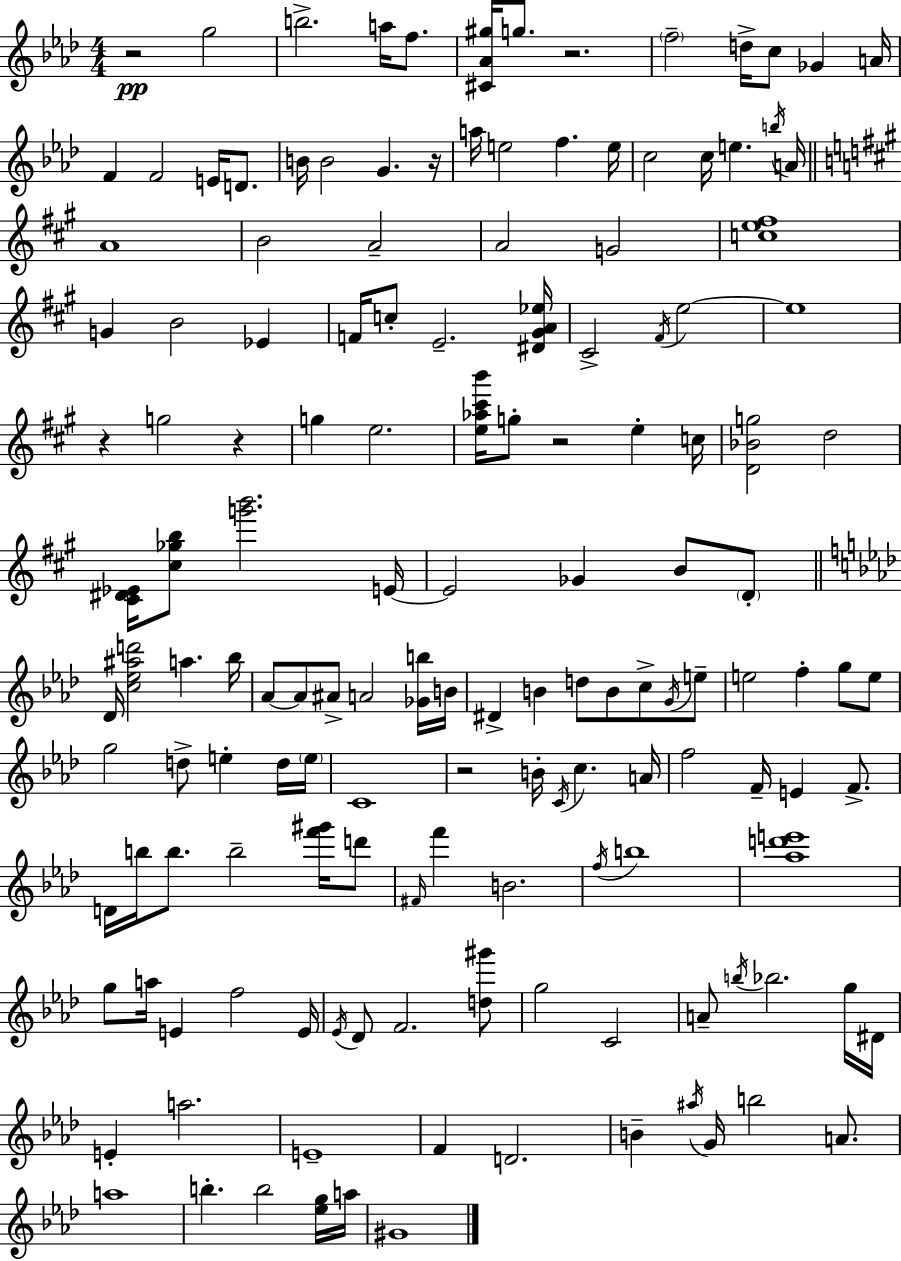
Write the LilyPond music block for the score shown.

{
  \clef treble
  \numericTimeSignature
  \time 4/4
  \key aes \major
  r2\pp g''2 | b''2.-> a''16 f''8. | <cis' aes' gis''>16 g''8. r2. | \parenthesize f''2-- d''16-> c''8 ges'4 a'16 | \break f'4 f'2 e'16 d'8. | b'16 b'2 g'4. r16 | a''16 e''2 f''4. e''16 | c''2 c''16 e''4. \acciaccatura { b''16 } a'16 | \break \bar "||" \break \key a \major a'1 | b'2 a'2-- | a'2 g'2 | <c'' e'' fis''>1 | \break g'4 b'2 ees'4 | f'16 c''8-. e'2.-- <dis' gis' a' ees''>16 | cis'2-> \acciaccatura { fis'16 } e''2~ | e''1 | \break r4 g''2 r4 | g''4 e''2. | <e'' aes'' cis''' b'''>16 g''8-. r2 e''4-. c''16 | <d' bes' g''>2 d''2 | \break <cis' dis' ees'>16 <cis'' ges'' b''>8 <g''' b'''>2. e'16~ | e'2 ges'4 b'8 \parenthesize d'8-. | \bar "||" \break \key f \minor des'16 <c'' ees'' ais'' d'''>2 a''4. bes''16 | aes'8~ aes'8 ais'8-> a'2 <ges' b''>16 b'16 | dis'4-> b'4 d''8 b'8 c''8-> \acciaccatura { g'16 } e''8-- | e''2 f''4-. g''8 e''8 | \break g''2 d''8-> e''4-. d''16 \parenthesize e''16 | c'1 | r2 b'16-. \acciaccatura { c'16 } c''4. a'16 | f''2 f'16-- e'4 f'8.-> | \break d'16 b''16 b''8. b''2-- <f''' gis'''>16 d'''8 | \grace { fis'16 } f'''4 b'2. | \acciaccatura { f''16 } b''1 | <aes'' d''' e'''>1 | \break g''8 a''16 e'4 f''2 e'16 | \acciaccatura { ees'16 } des'8 f'2. <d'' gis'''>8 | g''2 c'2 | a'8-- \acciaccatura { b''16 } bes''2. g''16 dis'16 | \break e'4-. a''2. | e'1-- | f'4 d'2. | b'4-- \acciaccatura { ais''16 } g'16 b''2 a'8. | \break a''1 | b''4.-. b''2 <ees'' g''>16 a''16 | gis'1 | \bar "|."
}